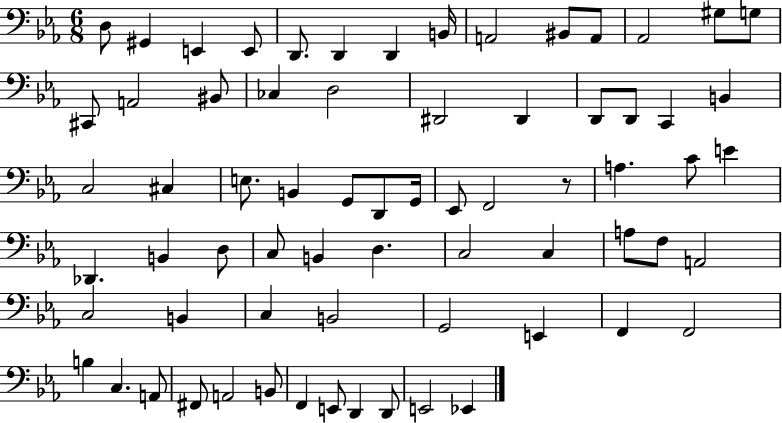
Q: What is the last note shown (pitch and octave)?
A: Eb2